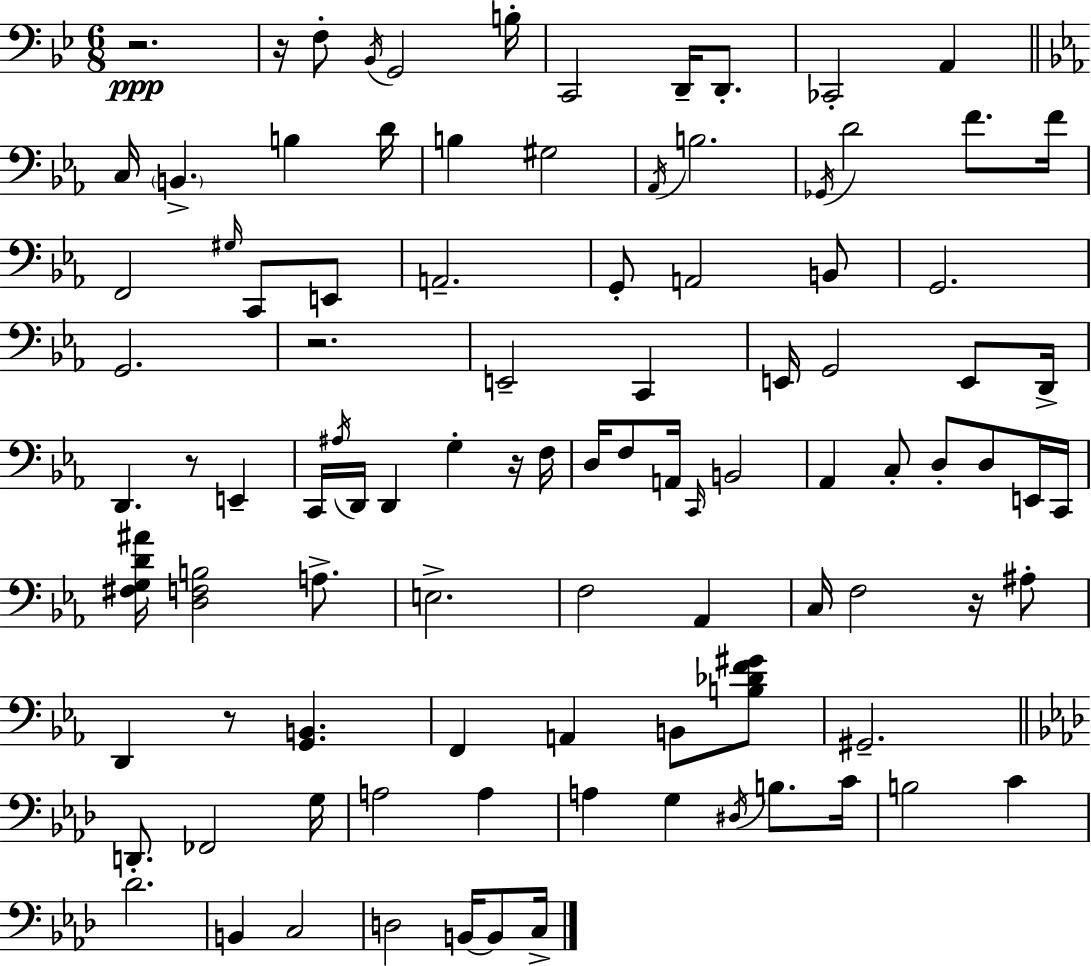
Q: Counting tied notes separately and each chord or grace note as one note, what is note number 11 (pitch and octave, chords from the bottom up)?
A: B2